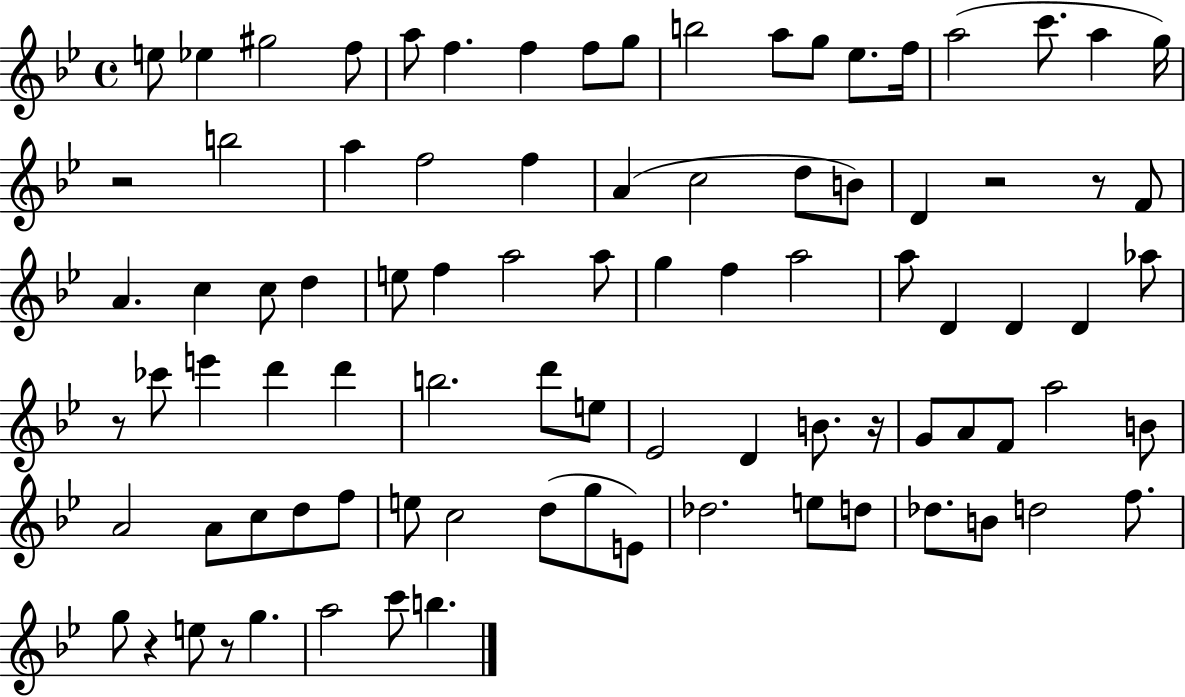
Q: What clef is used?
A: treble